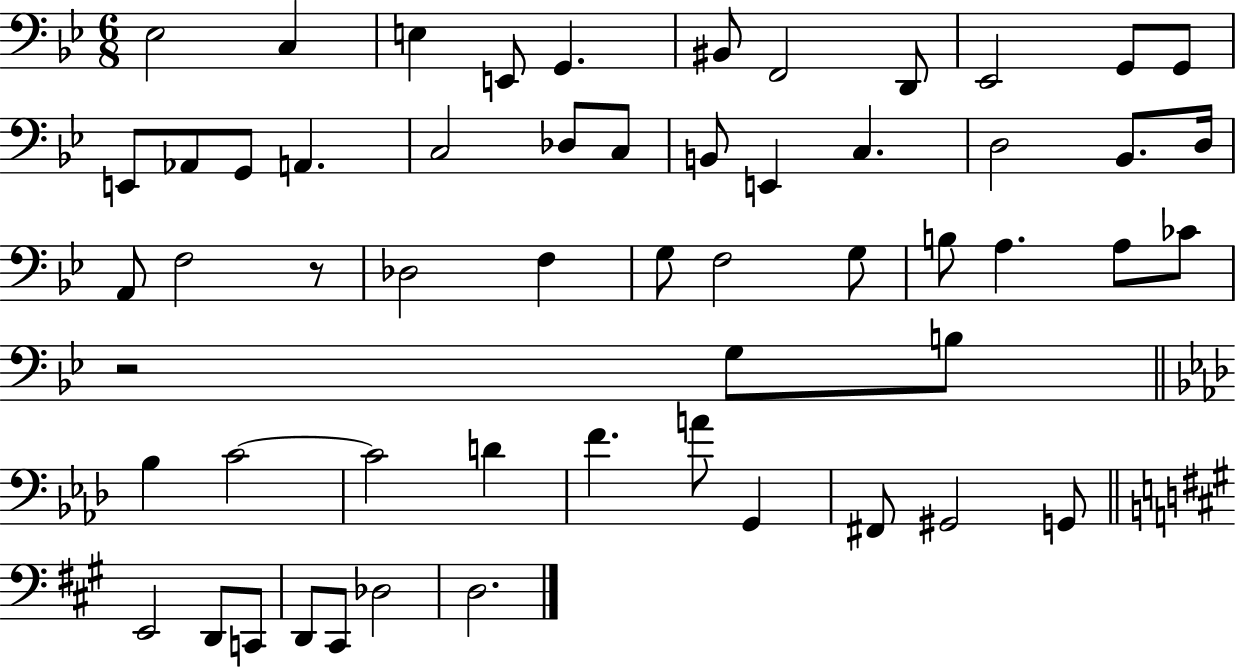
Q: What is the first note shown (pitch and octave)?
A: Eb3